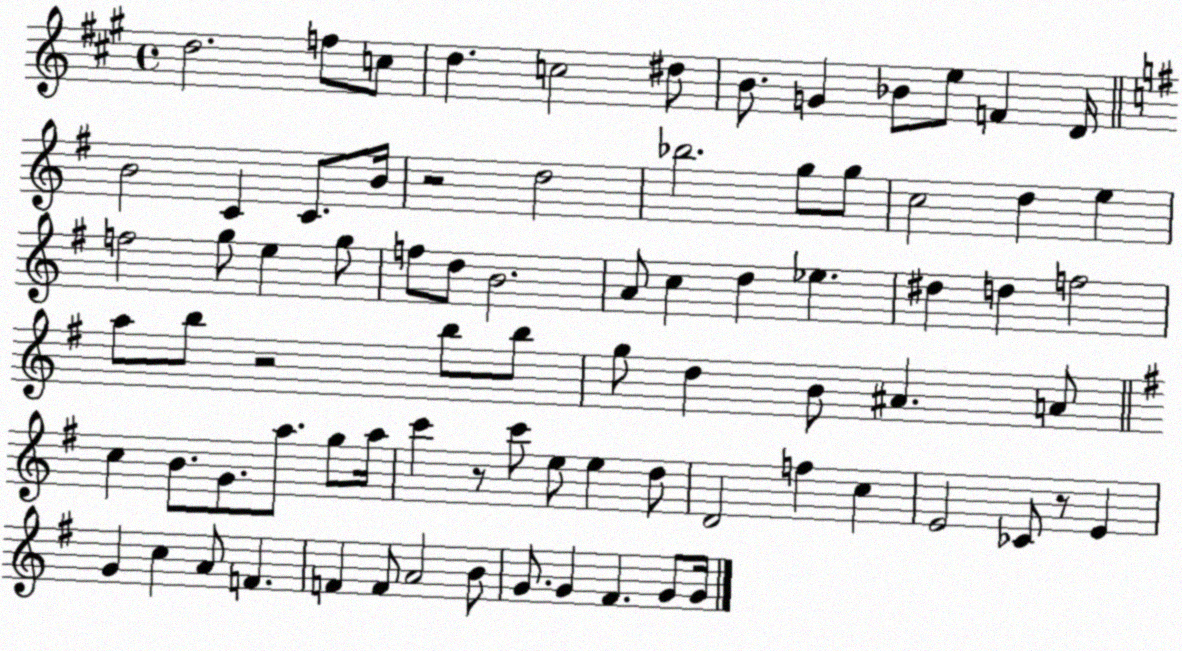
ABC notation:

X:1
T:
M:C
L:1/8
K:A
d6 =f =c | d3 =c4 ^d | B3/2 =G2 _B e =F2 D/2 ||
K:G
B4 C2 C3/2 B/2 | z4 d4 | _b6 g g | c4 d2 e2 |
=f4 g e2 g | =f d B6 | A c2 d2 _e3 | ^d2 =d2 =f4 |
a b z4 b b | g d2 B ^A3 =A ||
K:G
c2 B3/2 G3/2 a3/2 g a/2 | c'2 z c' e e2 d | D4 =f2 c2 | E4 _C z E2 |
G2 c2 A =F3 | =F2 =F A4 B | G3/2 G2 F3 G G/2 |]